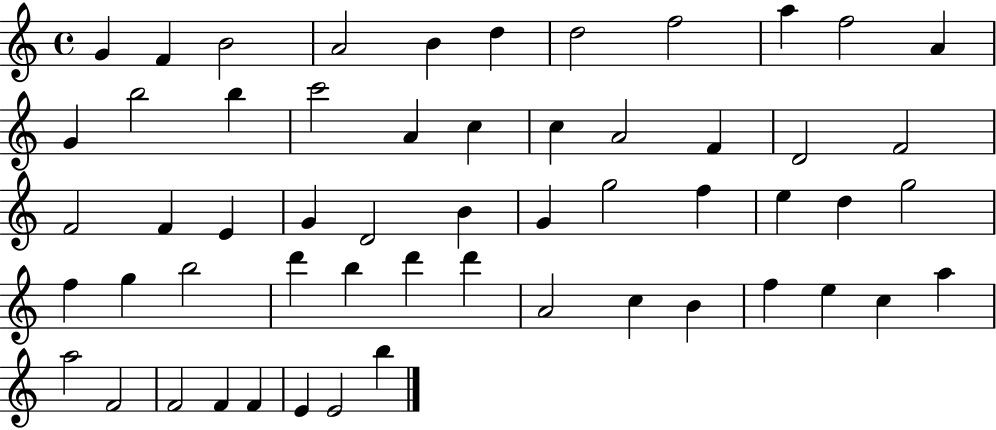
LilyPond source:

{
  \clef treble
  \time 4/4
  \defaultTimeSignature
  \key c \major
  g'4 f'4 b'2 | a'2 b'4 d''4 | d''2 f''2 | a''4 f''2 a'4 | \break g'4 b''2 b''4 | c'''2 a'4 c''4 | c''4 a'2 f'4 | d'2 f'2 | \break f'2 f'4 e'4 | g'4 d'2 b'4 | g'4 g''2 f''4 | e''4 d''4 g''2 | \break f''4 g''4 b''2 | d'''4 b''4 d'''4 d'''4 | a'2 c''4 b'4 | f''4 e''4 c''4 a''4 | \break a''2 f'2 | f'2 f'4 f'4 | e'4 e'2 b''4 | \bar "|."
}